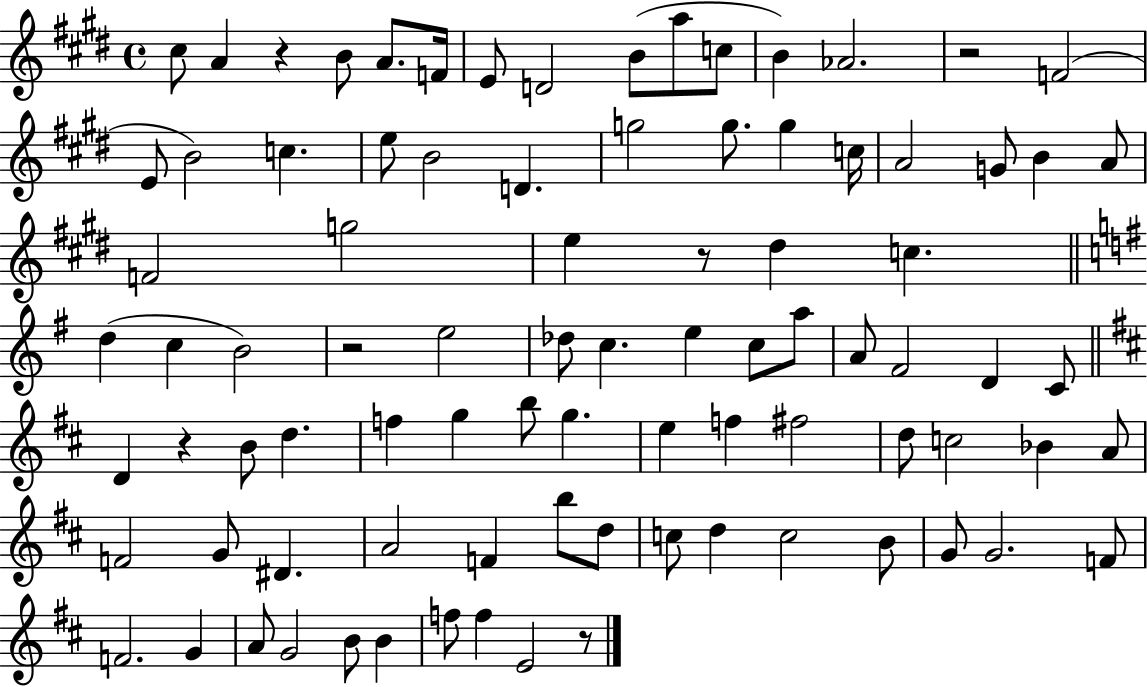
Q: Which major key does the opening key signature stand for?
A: E major